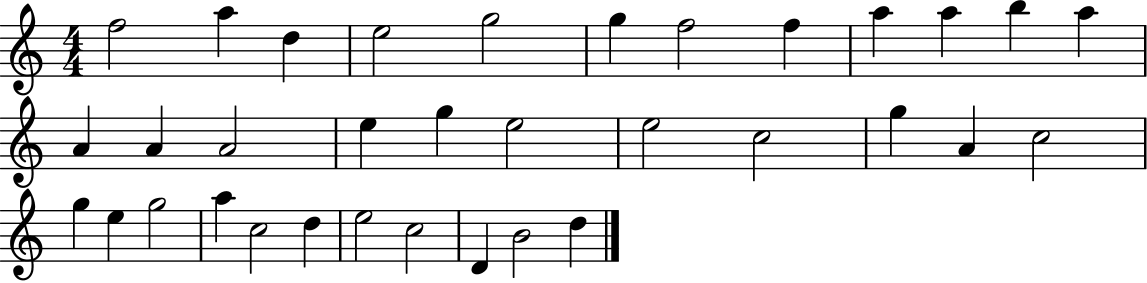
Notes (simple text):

F5/h A5/q D5/q E5/h G5/h G5/q F5/h F5/q A5/q A5/q B5/q A5/q A4/q A4/q A4/h E5/q G5/q E5/h E5/h C5/h G5/q A4/q C5/h G5/q E5/q G5/h A5/q C5/h D5/q E5/h C5/h D4/q B4/h D5/q